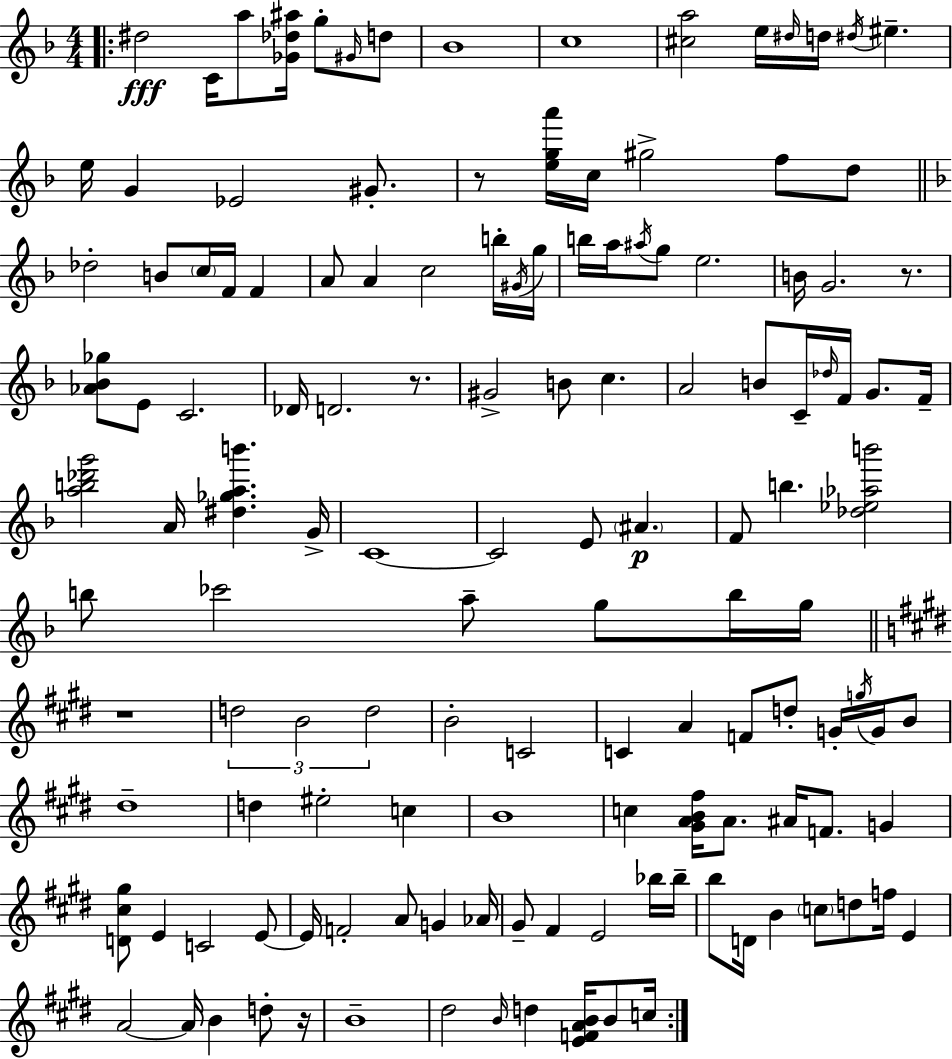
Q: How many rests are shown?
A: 5